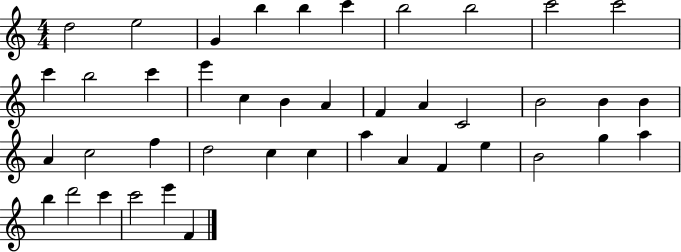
D5/h E5/h G4/q B5/q B5/q C6/q B5/h B5/h C6/h C6/h C6/q B5/h C6/q E6/q C5/q B4/q A4/q F4/q A4/q C4/h B4/h B4/q B4/q A4/q C5/h F5/q D5/h C5/q C5/q A5/q A4/q F4/q E5/q B4/h G5/q A5/q B5/q D6/h C6/q C6/h E6/q F4/q